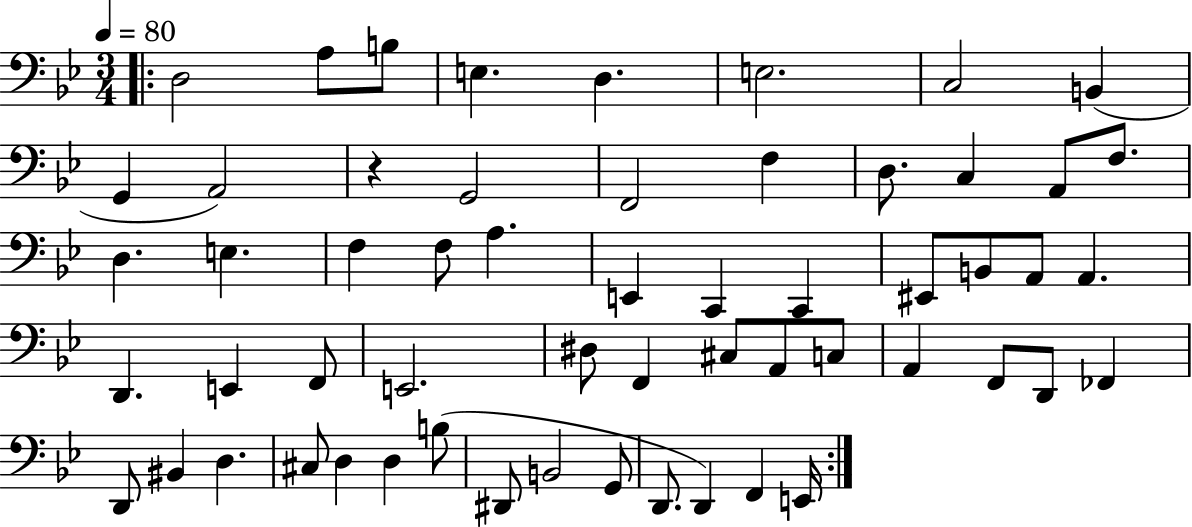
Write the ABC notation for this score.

X:1
T:
M:3/4
L:1/8
Q:1/4=80
K:Bb clef=bass
|: D,4 A, =B, | =E,3 D,3 | =E,6 | C,4 (=B,,2 |
G,,2 A,,4) | z2 G,,4 | F,,4 F,2 | D,3/2 C,2 A,, F,3/2 |
D,3 =E,3 | F,2 F, A,3 | =E,,2 C,,2 C,,2 | ^E,, =B,, A,, A,,3 |
D,,3 =E,,2 F,, | =E,,6 | ^D, F,,2 ^C, A,, =C, | A,,2 F,, D,, _F,,2 |
D,, ^B,,2 D,3 | ^C, D,2 D,2 (=B, | ^D,, =B,,4 G,, | D,,3/2 D,,2) F,,2 =E,,/2 :|